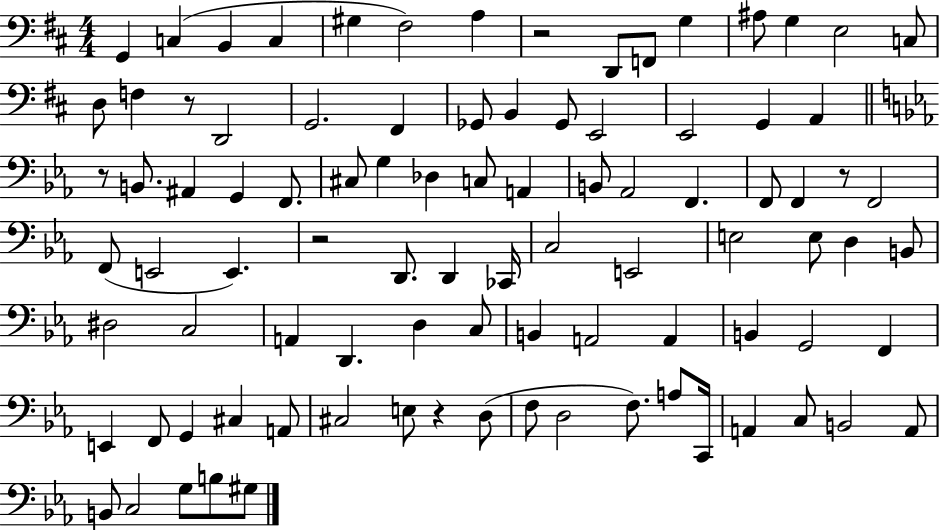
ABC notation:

X:1
T:
M:4/4
L:1/8
K:D clef=bass
G,,2 (=C,2 B,,2 =C,2 | ^G,2 F,4) A,2 | z4 D,, =F,, G,2 | ^A, G,2 E,4 =C, |
D, =F,2 z D,,4 | G,,6 F,,2 | _G,, B,,2 _G,, E,,4 | E,,4 G,,2 A,,2 ||
K:Cm clef=bass
z =B,,3/2 ^A,,2 G,,2 F,,3/2 | ^C, G,2 _D,2 =C, =A,,2 | =B,, A,,4 F,,3 | F,, F,,2 z F,,4 |
(F,, =E,,4 =E,,3) | z4 D,,3/2 D,,2 _C,,/2 | C,4 =E,,4 | =E,4 =E, D,2 =B,, |
^D,4 C,4 | =A,,2 D,,3 D,2 C, | =B,,2 =A,,4 =A,,2 | =B,,2 G,,4 F,,2 |
=E,,2 F,, G,,2 ^C,2 =A,, | ^C,4 =E, z2 (D, | F, D,4 F,3/2) =A, C,,/2 | =A,,2 C, =B,,4 =A,, |
=B,, C,4 G, =B, ^G, |]